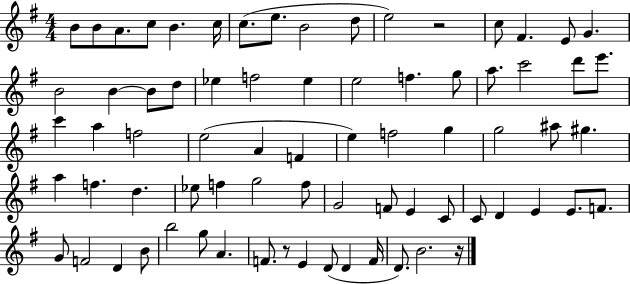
X:1
T:
M:4/4
L:1/8
K:G
B B A3/2 c B3 c/2 | (c3/2 e3/2 B4 d | e4) z4 | c F3 E G3 |
B4 B2- B d | _e2 =f4 _e2 | e4 =f3 g | a3/2 c'4 d' e'3/2 |
c'2 a2 =f4 | (e4 A2 =F2 | e2) =f4 g2 | g4 ^a ^g3 |
a2 =f3 d3 | _e =f2 g4 =f | G4 =F E2 C | C D2 E2 E3/2 =F3/2 |
G =F4 D2 B | b4 g A3 | =F3/2 z E2 (D D2 =F/2 | D3/2) B6 z/2 |]